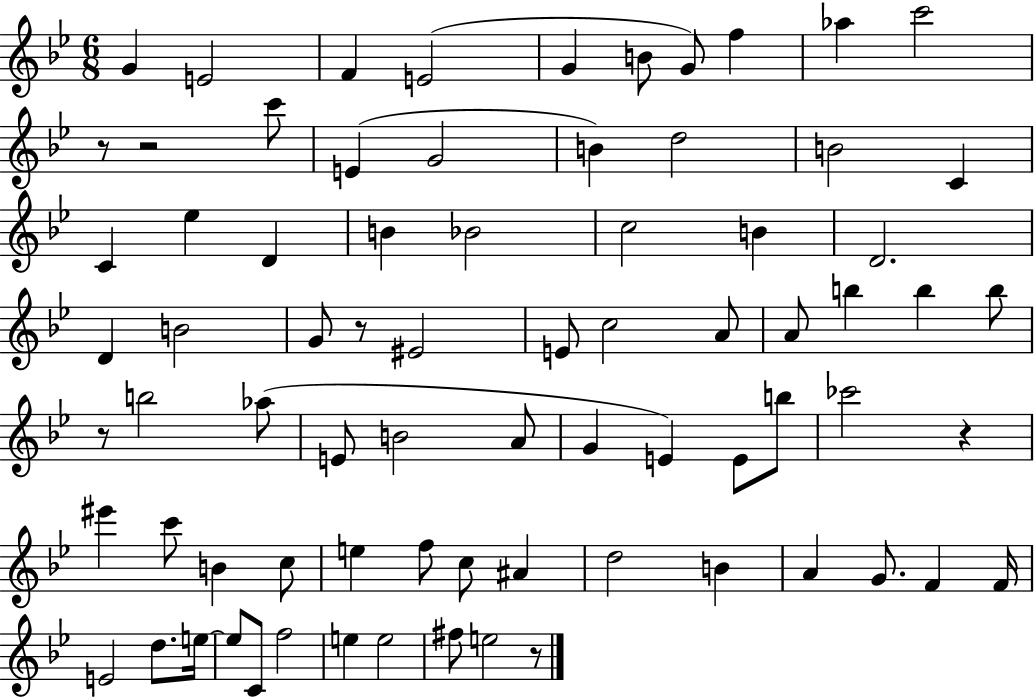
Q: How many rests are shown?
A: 6